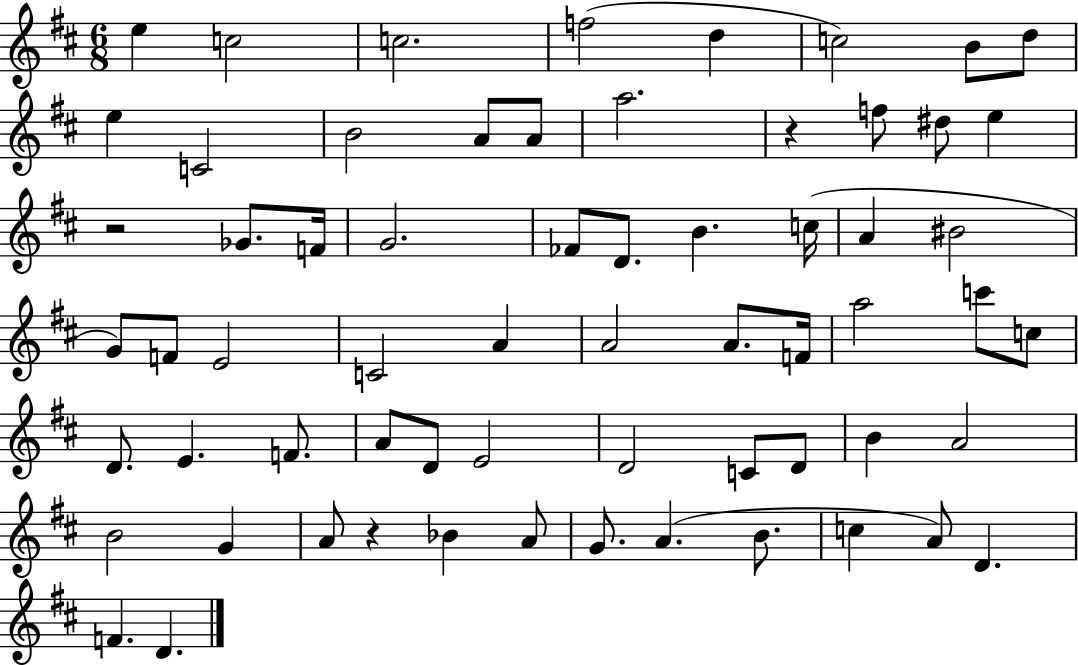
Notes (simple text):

E5/q C5/h C5/h. F5/h D5/q C5/h B4/e D5/e E5/q C4/h B4/h A4/e A4/e A5/h. R/q F5/e D#5/e E5/q R/h Gb4/e. F4/s G4/h. Fb4/e D4/e. B4/q. C5/s A4/q B#4/h G4/e F4/e E4/h C4/h A4/q A4/h A4/e. F4/s A5/h C6/e C5/e D4/e. E4/q. F4/e. A4/e D4/e E4/h D4/h C4/e D4/e B4/q A4/h B4/h G4/q A4/e R/q Bb4/q A4/e G4/e. A4/q. B4/e. C5/q A4/e D4/q. F4/q. D4/q.